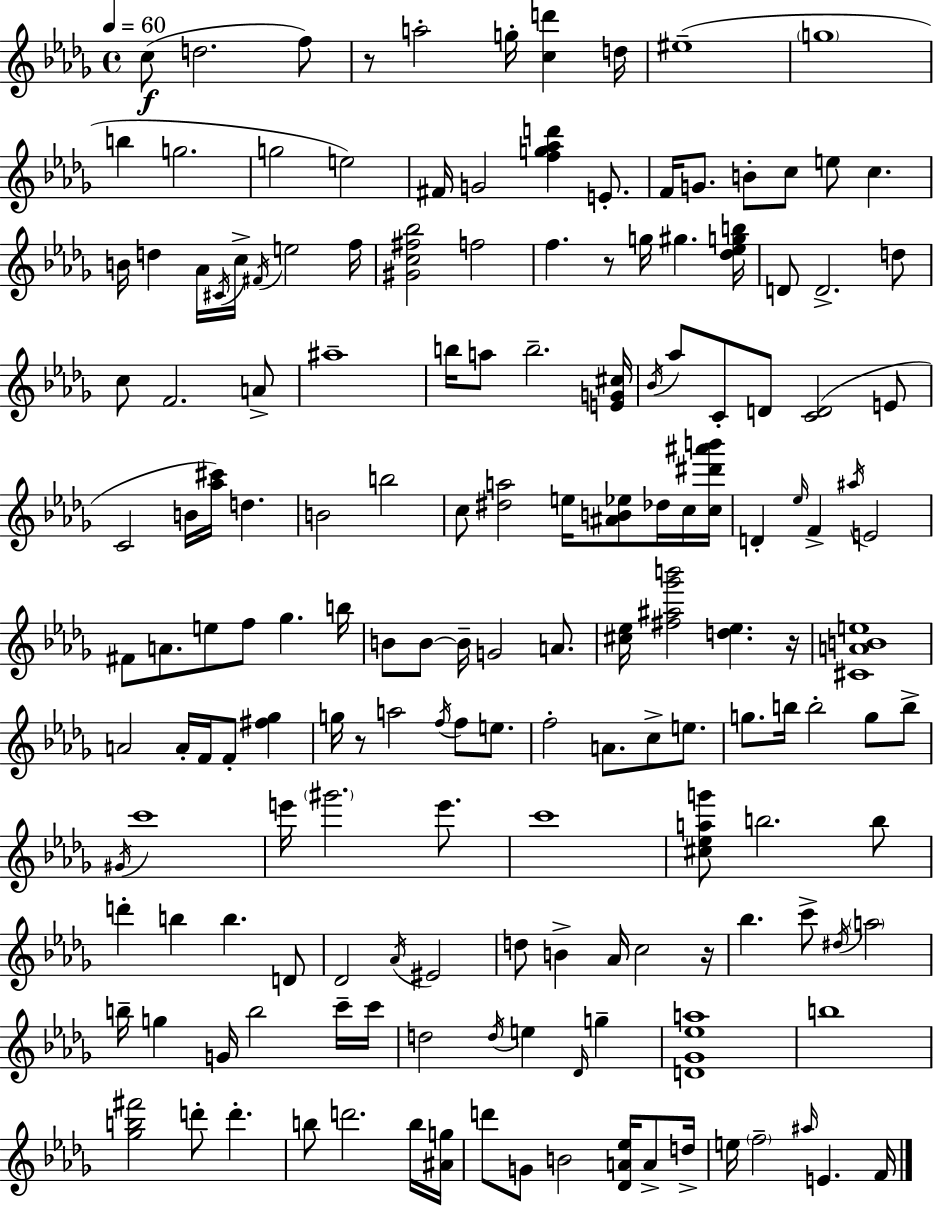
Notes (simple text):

C5/e D5/h. F5/e R/e A5/h G5/s [C5,D6]/q D5/s E#5/w G5/w B5/q G5/h. G5/h E5/h F#4/s G4/h [F5,G5,Ab5,D6]/q E4/e. F4/s G4/e. B4/e C5/e E5/e C5/q. B4/s D5/q Ab4/s {C#4/s} C5/s {F#4/s} E5/h F5/s [G#4,C5,F#5,Bb5]/h F5/h F5/q. R/e G5/s G#5/q. [Db5,Eb5,G5,B5]/s D4/e D4/h. D5/e C5/e F4/h. A4/e A#5/w B5/s A5/e B5/h. [E4,G4,C#5]/s {Bb4/s} Ab5/e C4/e D4/e [C4,D4]/h E4/e C4/h B4/s [Ab5,C#6]/s D5/q. B4/h B5/h C5/e [D#5,A5]/h E5/s [A#4,B4,Eb5]/e Db5/s C5/s [C5,D#6,A#6,B6]/s D4/q {Eb5/s} F4/q {A#5/s} E4/h F#4/e A4/e. E5/e F5/e Gb5/q. B5/s B4/e B4/e B4/s G4/h A4/e. [C#5,Eb5]/s [F#5,A#5,Gb6,B6]/h [D5,Eb5]/q. R/s [C#4,A4,B4,E5]/w A4/h A4/s F4/s F4/e [F#5,Gb5]/q G5/s R/e A5/h {F5/s} F5/e E5/e. F5/h A4/e. C5/e E5/e. G5/e. B5/s B5/h G5/e B5/e {G#4/s} C6/w E6/s G#6/h. E6/e. C6/w [C#5,Eb5,A5,G6]/e B5/h. B5/e D6/q B5/q B5/q. D4/e Db4/h {Ab4/s} E#4/h D5/e B4/q Ab4/s C5/h R/s Bb5/q. C6/e {D#5/s} A5/h B5/s G5/q G4/s B5/h C6/s C6/s D5/h {D5/s} E5/q {Db4/s} G5/q [D4,Gb4,Eb5,A5]/w B5/w [Gb5,B5,F#6]/h D6/e D6/q. B5/e D6/h. B5/s [A#4,G5]/s D6/e G4/e B4/h [Db4,A4,Eb5]/s A4/e D5/s E5/s F5/h {A#5/s} E4/q. F4/s